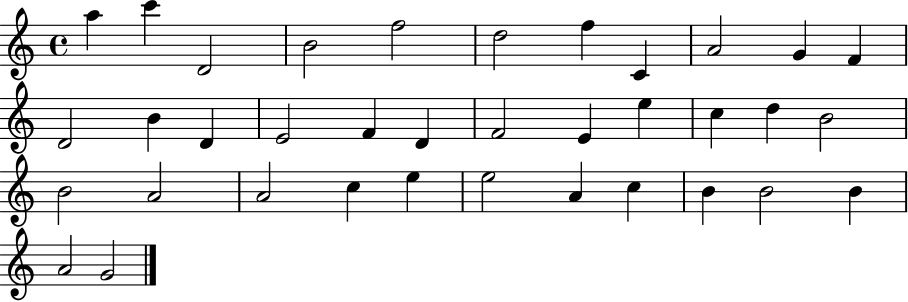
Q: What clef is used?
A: treble